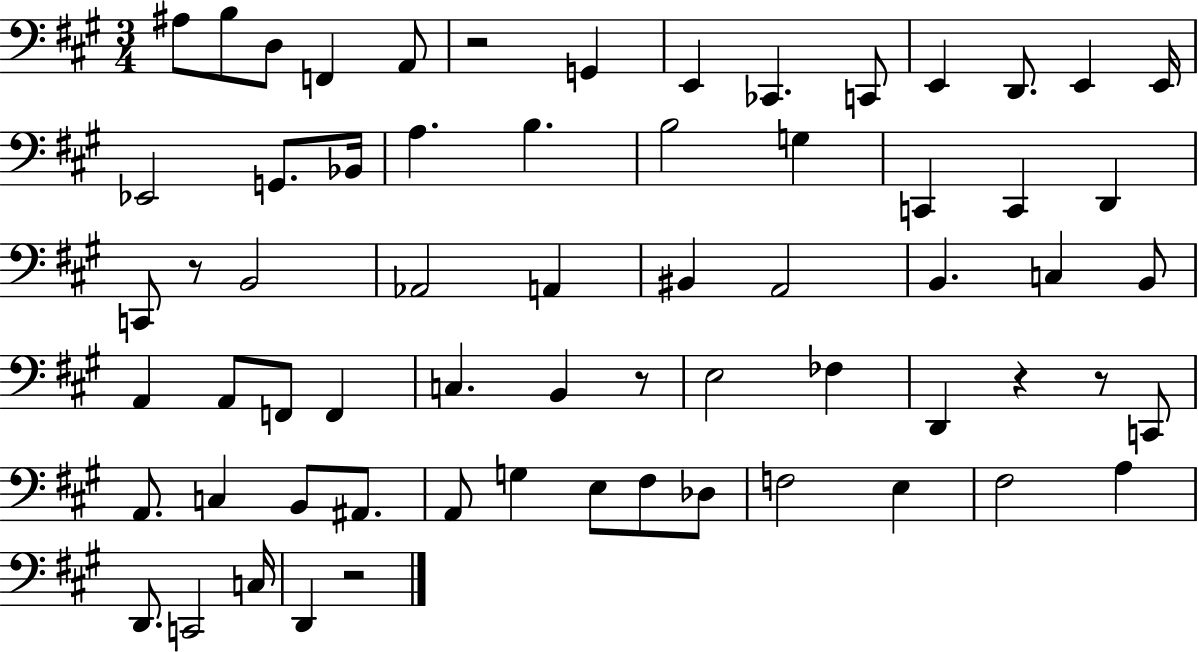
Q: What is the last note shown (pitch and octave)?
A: D2